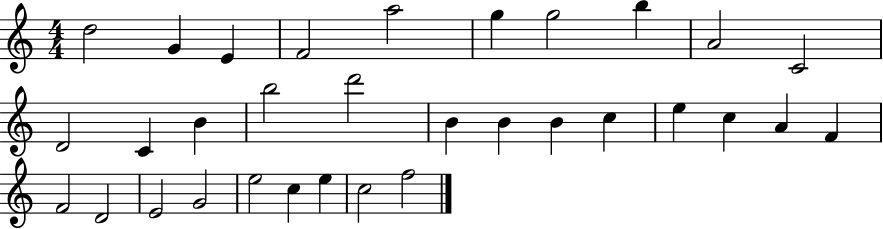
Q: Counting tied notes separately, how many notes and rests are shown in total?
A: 32